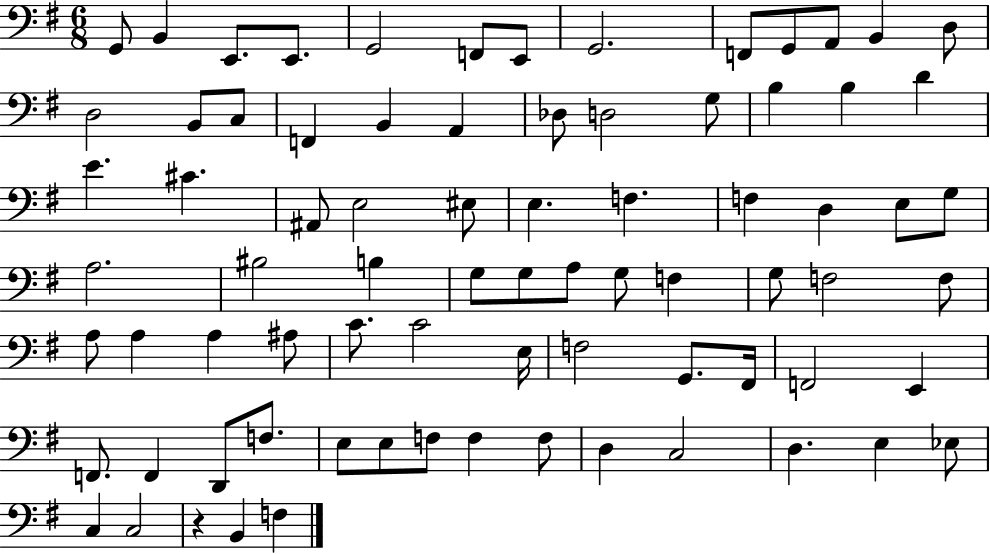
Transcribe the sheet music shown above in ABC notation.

X:1
T:
M:6/8
L:1/8
K:G clef=bass
G,, B,,2 E,,3/2 E,,3/2 | G,,4 =F,, E,, | G,,6 | =F,, G,, A,, B,,2 D, |
D,4 B,, C, | =F,,2 B,,2 A,,2 | _D, =D,4 G, | B,2 B,2 D2 |
E3 ^C3 | ^A,, E,4 ^E, | E,3 =F,3 | =F,2 D,2 E, G, |
A,6 | ^B,4 =B,2 | G, G, A, G, =F,2 | G, =F,4 =F, |
A, A,2 A,2 ^A, | C3/2 C4 E,/2 | =F,4 G,,3/2 ^F,,/2 | =F,,4 E,,2 |
=F,,3/2 =F,,2 D,, =F,3/2 | E, E, =F, =F,2 =F, | D,2 C,4 | D,3 E,2 _E, |
C,2 C,4 | z2 B,,2 =F,2 |]